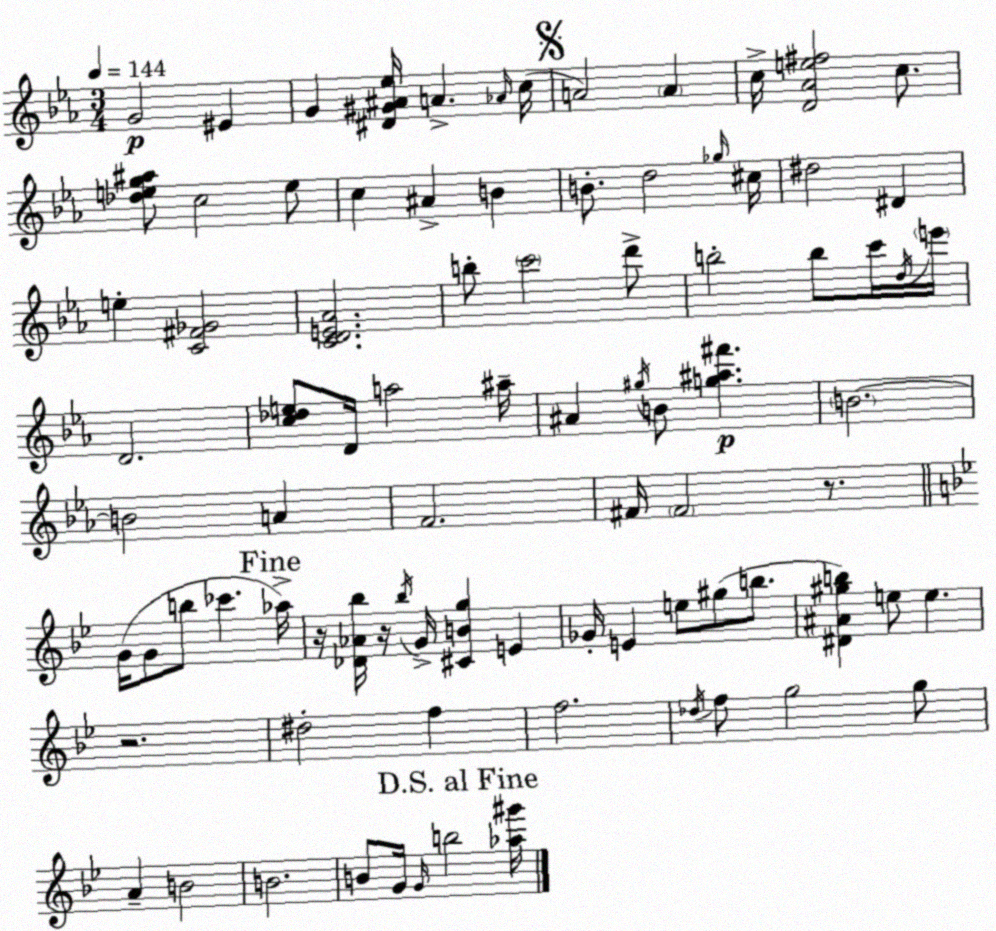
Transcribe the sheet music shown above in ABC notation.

X:1
T:
M:3/4
L:1/8
Q:1/4=144
K:Eb
!p!G4 ^E2 | G2 [^D^G^Ae]/2 !accent!=A3 {_A/2} (c/2 !segno!| =A4) =A2 | !accent!c/2 [DA=e^f]4 c3/2 |
[_d=eg^a] c4 =e | c2 !accent!^A2 =B2 | .=B3/2 d4 {_g/2} ^c/2 | ^d4 ^D2 |
.=e2 [C^F_G]4 | [CD=EA]6 | .=b c'4 !accent!d' | .=b4 =b c'/2 {/d/2} =e'/2 |
D6 | [c_d=e] =D/2 =a4 !tenuto!^a/2 | ^A2 {/^g/2} =B !p![=g^a^f']3 | =B6- |
=B4 =A2 | F6 | ^F/2 ^F4 z3/2 ||
K:Bb
(G/2 G =b _c'3 !accent!_a/2) "^Fine"| z/2 [_D_Ab]/2 z/2 {/b/2} !accent!G/2 [^C=Bg]2 =E2 | ._G/2 =E2 =e (^g =b3/2 | [^D^A^g=b]2) =e =e3 |
z6 | .^d4 f2 | f6 | {/_d/2} f g4 g |
!tenuto!A2 =B4 | =B6 | =B G/2 {G/2} =b4 [_a^g']/2 "^D.S. al Fine"|]